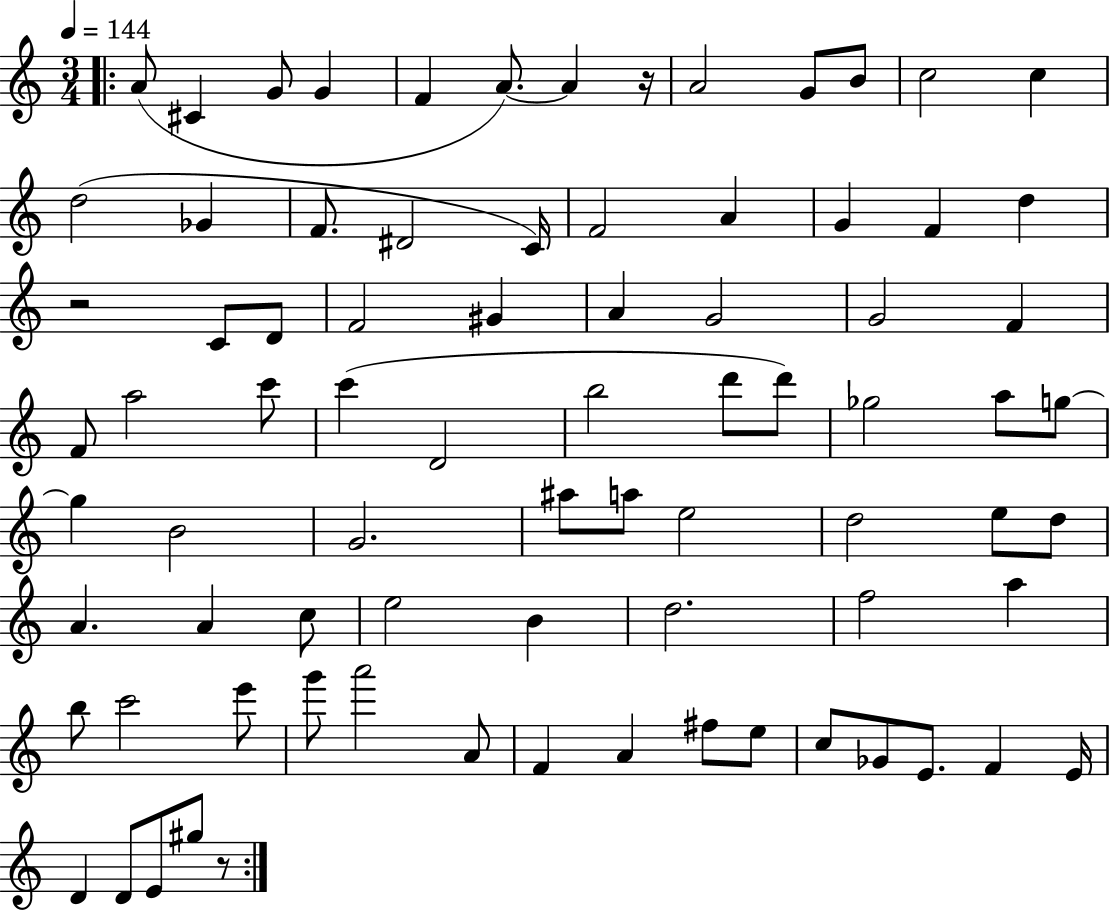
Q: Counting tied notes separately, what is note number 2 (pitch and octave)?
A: C#4